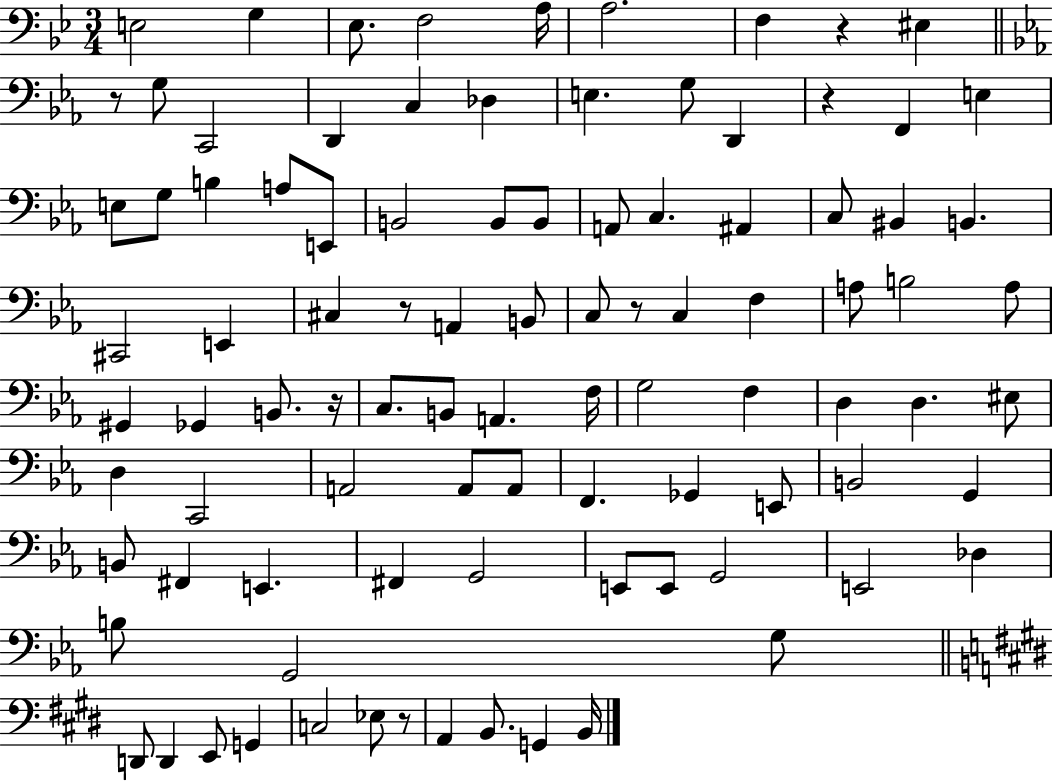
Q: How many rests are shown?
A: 7